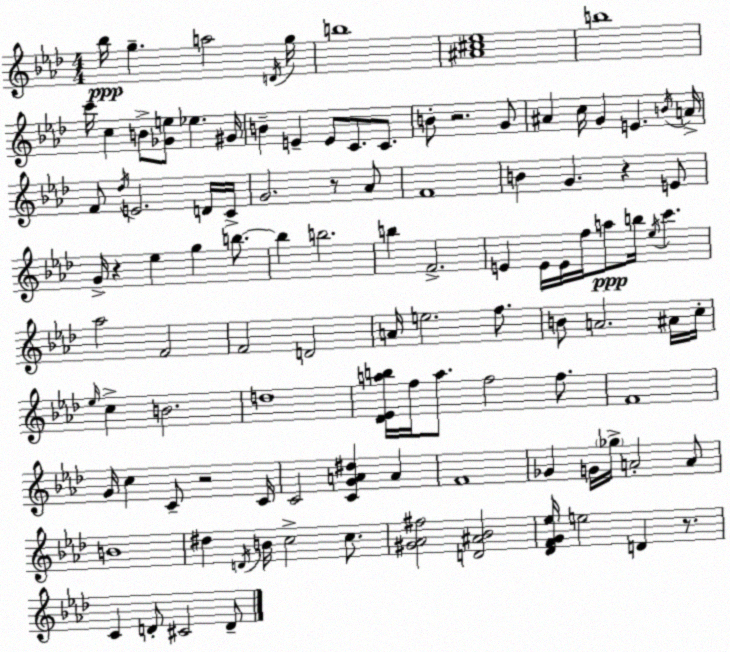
X:1
T:
M:4/4
L:1/8
K:Ab
!ppp!b/2 !tenuto!g3 =a4 {/=D/2} g/2 | =b8 | [^A^ce]8 | =b8 |
c'/2 c2 !accent!=B [_G=e] _e3 ^G/2 | !tenuto!=B2 !tenuto!=E2 =E C3/2 C3/2 | .=B z6 G | ^A2 c/2 G2 =E3 {/=B/2} !accent!=A/2 |
F {/d/2} =E6 =D/2 !accent!C/2 | G6 z A | F8 | =B2 G3 z2 =E |
!accent!G/2 z2 e2 g2 =b3/2- | =b2 =b6 | =b2 !accent!F6 | =E2 =E/2 =E/2 f/2 !ppp!=a =b/2 {/_e/2} c'3 |
a4 F4 | F4 =D4 | =A/2 =e6 f3/2 | =B =A6 ^A/2 .c/2 |
{e/2} !accent!c2 =B6 | =d8 | [DE=a=b]/2 f/2 =a3/2 f4 f3/2 | F8 |
G/2 c2 !tenuto!C z4 C/2 | C4 [CG=A^d]2 =A2 | F8 | _G2 =G/2 !accent!_g/2 .=A4 =A |
=B8 | ^d2 {/=D/2} =B/2 !accent!c4 c3/2 | [^GA^f]4 [=D^AB]4 | [DFGe]/2 =e4 =D2 z3/2 |
C2 .=D ^C4 !tenuto!=D |]